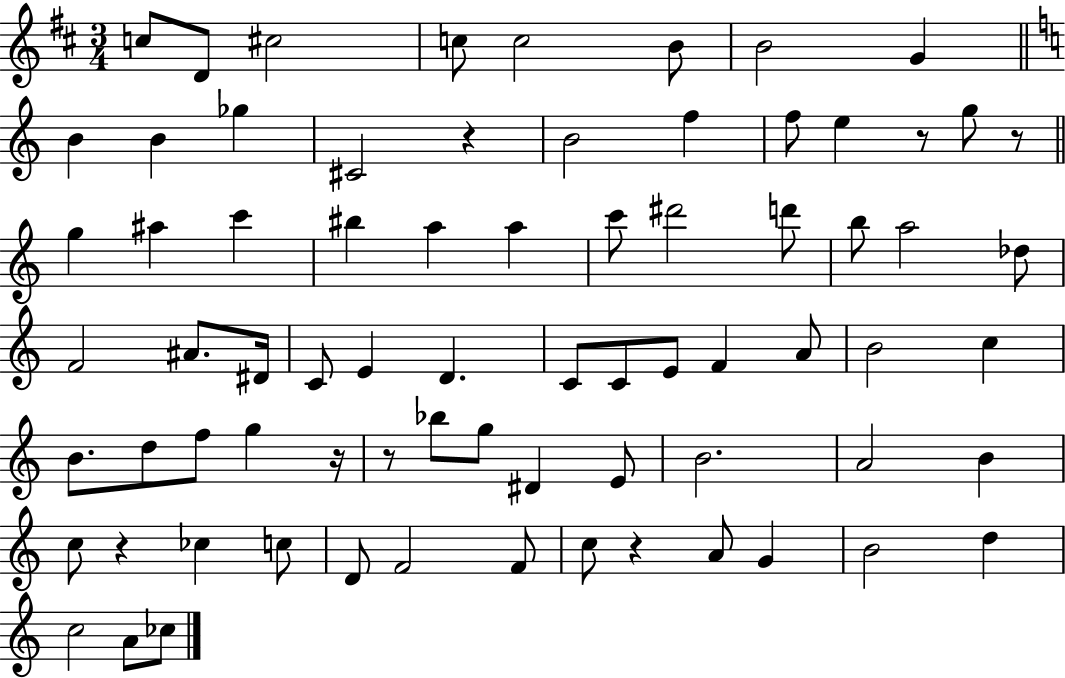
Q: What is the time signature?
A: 3/4